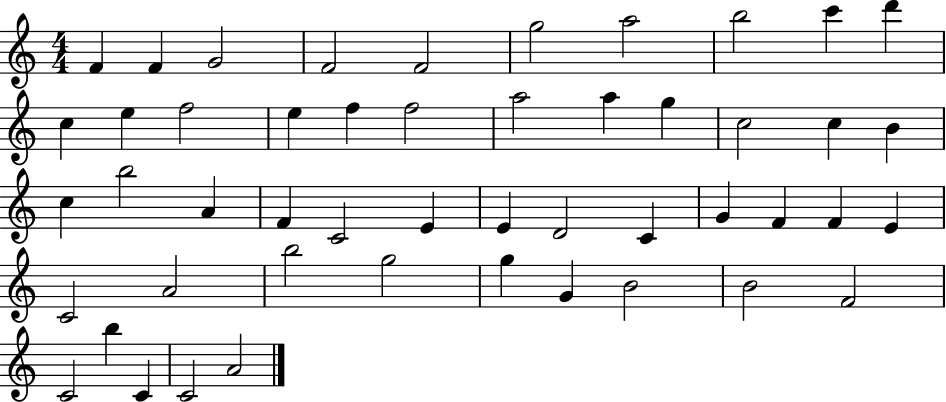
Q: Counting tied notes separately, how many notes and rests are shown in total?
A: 49